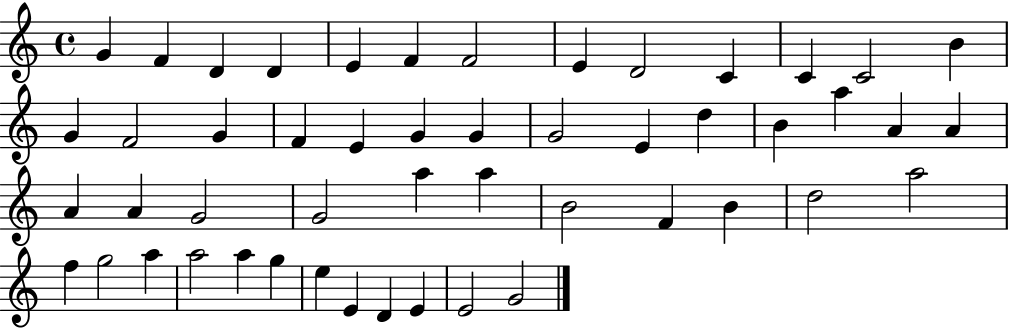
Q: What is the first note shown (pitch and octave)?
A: G4